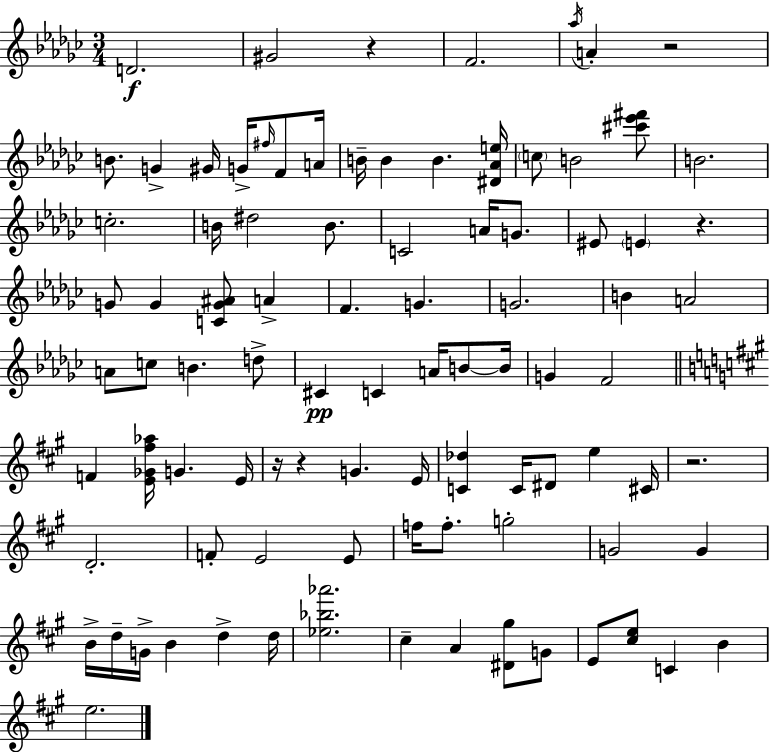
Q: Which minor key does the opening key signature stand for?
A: Eb minor